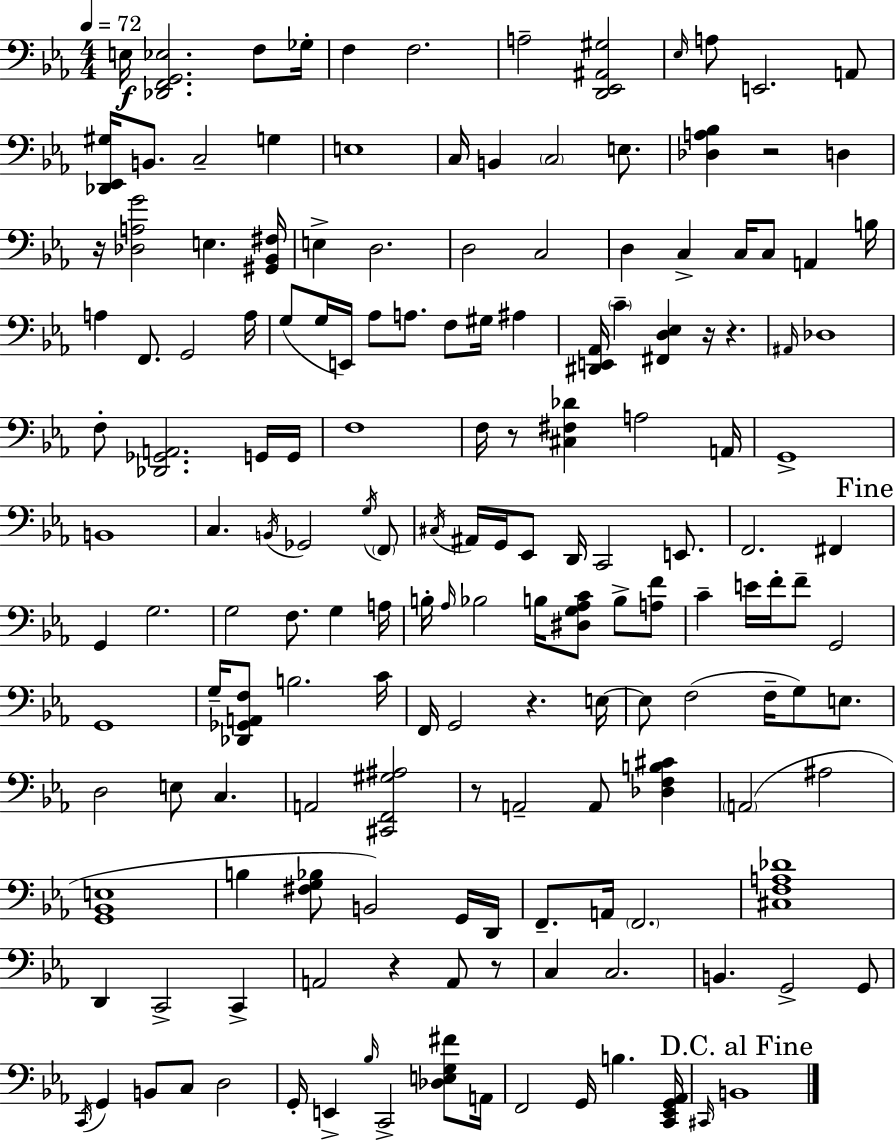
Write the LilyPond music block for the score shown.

{
  \clef bass
  \numericTimeSignature
  \time 4/4
  \key c \minor
  \tempo 4 = 72
  e16\f <des, f, g, ees>2. f8 ges16-. | f4 f2. | a2-- <d, ees, ais, gis>2 | \grace { ees16 } a8 e,2. a,8 | \break <des, ees, gis>16 b,8. c2-- g4 | e1 | c16 b,4 \parenthesize c2 e8. | <des a bes>4 r2 d4 | \break r16 <des a g'>2 e4. <gis, bes, fis>16 | e4-> d2. | d2 c2 | d4 c4-> c16 c8 a,4 b16 | \break a4 f,8. g,2 a16 | g8( g16 e,16) aes8 a8. f8 gis16 ais4 | <dis, e, aes,>16 \parenthesize c'4-- <fis, d ees>4 r16 r4. | \grace { ais,16 } des1 | \break f8-. <des, ges, a,>2. g,16 g,16 | f1 | f16 r8 <cis fis des'>4 a2 a,16 | g,1-> | \break b,1 | c4. \acciaccatura { b,16 } ges,2 \acciaccatura { g16 } \parenthesize f,8 | \acciaccatura { cis16 } ais,16 g,16 ees,8 d,16 c,2 e,8. | f,2. fis,4 | \break \once \override Score.RehearsalMark.break-visibility = #begin-of-line-invisible \once \override Score.RehearsalMark.self-alignment-X = #RIGHT \mark "Fine" g,4 g2. | g2 f8. g4 a16 | b16-. \grace { aes16 } bes2 b16 <dis g aes c'>8 b8-> <a f'>8 | c'4-- e'16 f'16-. f'8-- g,2 | \break g,1 | g16-- <des, ges, a, f>8 b2. c'16 | f,16 g,2 r4. e16~ | e8 f2( f16-- g8) e8. | \break d2 e8 c4. | a,2 <cis, f, gis ais>2 | r8 a,2-- a,8 <des f b cis'>4 | \parenthesize a,2( ais2 | \break <g, bes, e>1 | b4 <fis g bes>8 b,2) g,16 d,16 | f,8.-- a,16 \parenthesize f,2. | <cis f a des'>1 | \break d,4 c,2-> c,4-> | a,2 r4 a,8 r8 | c4 c2. | b,4. g,2-> g,8 | \break \acciaccatura { c,16 } g,4 b,8 c8 d2 | g,16-. e,4-> \grace { bes16 } c,2-> <des e g fis'>8 a,16 | f,2 g,16 b4. <c, ees, g, aes,>16 | \grace { cis,16 } b,1 | \break \once \override Score.RehearsalMark.break-visibility = #begin-of-line-invisible \once \override Score.RehearsalMark.self-alignment-X = #RIGHT \mark "D.C. al Fine" \bar "|."
}